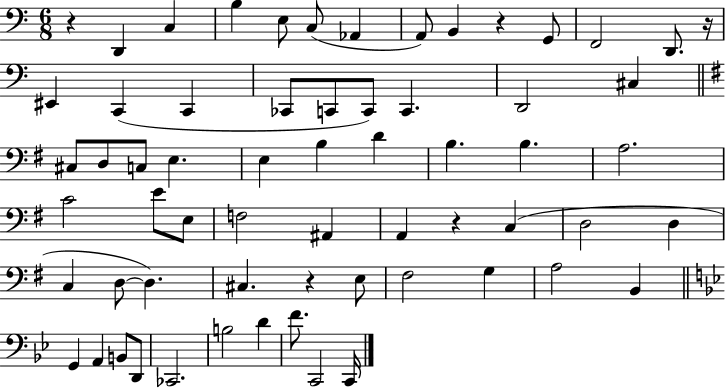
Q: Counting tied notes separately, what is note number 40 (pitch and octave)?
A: C3